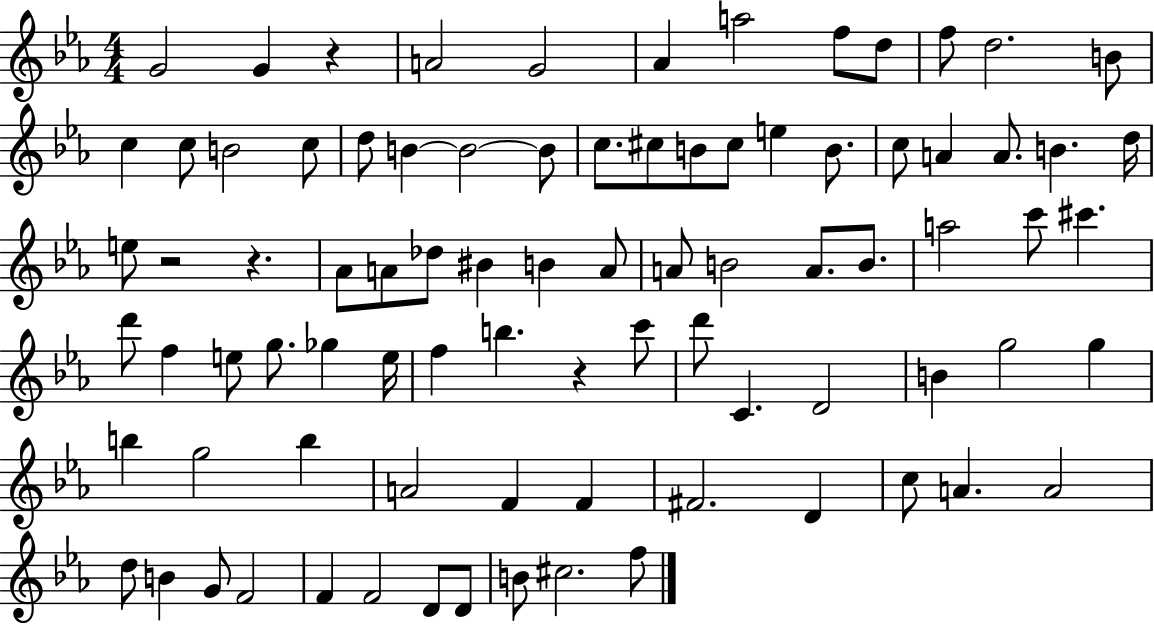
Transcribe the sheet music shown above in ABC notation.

X:1
T:
M:4/4
L:1/8
K:Eb
G4 G2 z2 | =A4 G4 | A2 =a4 f d | f d6 =B |
c2 c =B4 c | d =B2- =B4- =B | c3/2 ^c =B ^c =e2 =B3/2 | c =A2 =A3/2 =B3 d/2 |
=e z4 z3 | A =A _d ^B2 =B2 =A | =A =B4 =A3/2 =B3/2 | =a4 c' ^c'3 |
d' f2 =e g3/2 _g2 =e/2 | f2 =b3 z2 c' | d' C3 D4 | =B2 g4 g2 |
=b2 g4 =b2 | =A4 F2 F2 | ^F6 D2 | c =A3 =A4 |
d =B2 G F4 | F2 F4 D D | =B ^c6 f |]